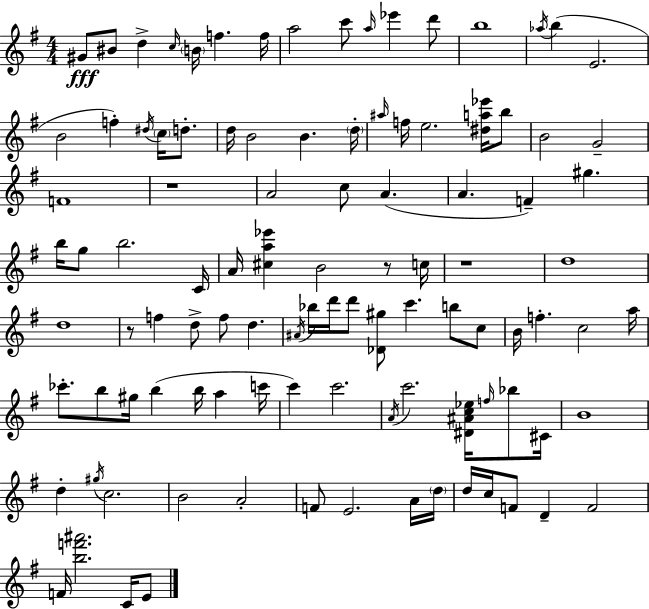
G#4/e B#4/e D5/q {C5/s} B4/s F5/q. F5/s A5/h C6/e {A5/s} Eb6/q D6/e B5/w {Ab5/s} B5/q E4/h. B4/h F5/q {D#5/s} C5/s D5/e. D5/s B4/h B4/q. D5/s {A#5/s} F5/s E5/h. [D#5,A5,Eb6]/s B5/e B4/h G4/h F4/w R/w A4/h C5/e A4/q. A4/q. F4/q G#5/q. B5/s G5/e B5/h. C4/s A4/s [C#5,A5,Eb6]/q B4/h R/e C5/s R/w D5/w D5/w R/e F5/q D5/e F5/e D5/q. {A#4/s} Bb5/s D6/s D6/e [Db4,G#5]/e C6/q. B5/e C5/e B4/s F5/q. C5/h A5/s Cb6/e. B5/e G#5/s B5/q B5/s A5/q C6/s C6/q C6/h. {A4/s} C6/h. [D#4,A#4,C5,Eb5]/s {F5/s} Bb5/e C#4/s B4/w D5/q {G#5/s} C5/h. B4/h A4/h F4/e E4/h. A4/s D5/s D5/s C5/s F4/e D4/q F4/h F4/s [B5,F6,A#6]/h. C4/s E4/e